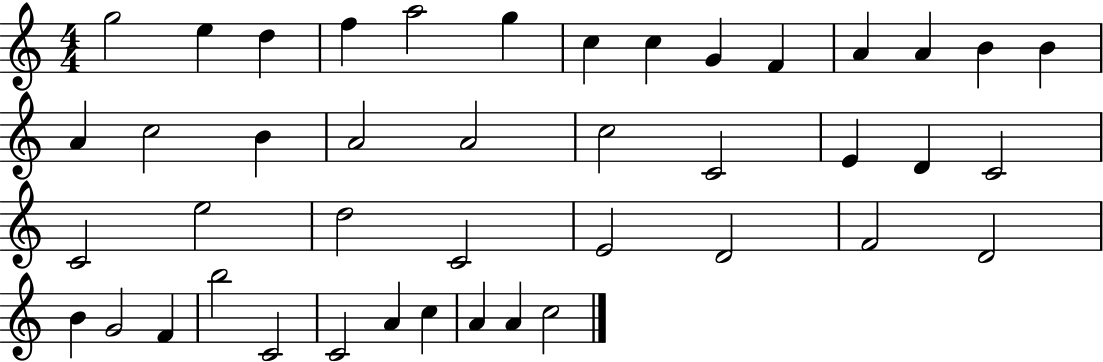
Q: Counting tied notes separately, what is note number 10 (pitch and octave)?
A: F4